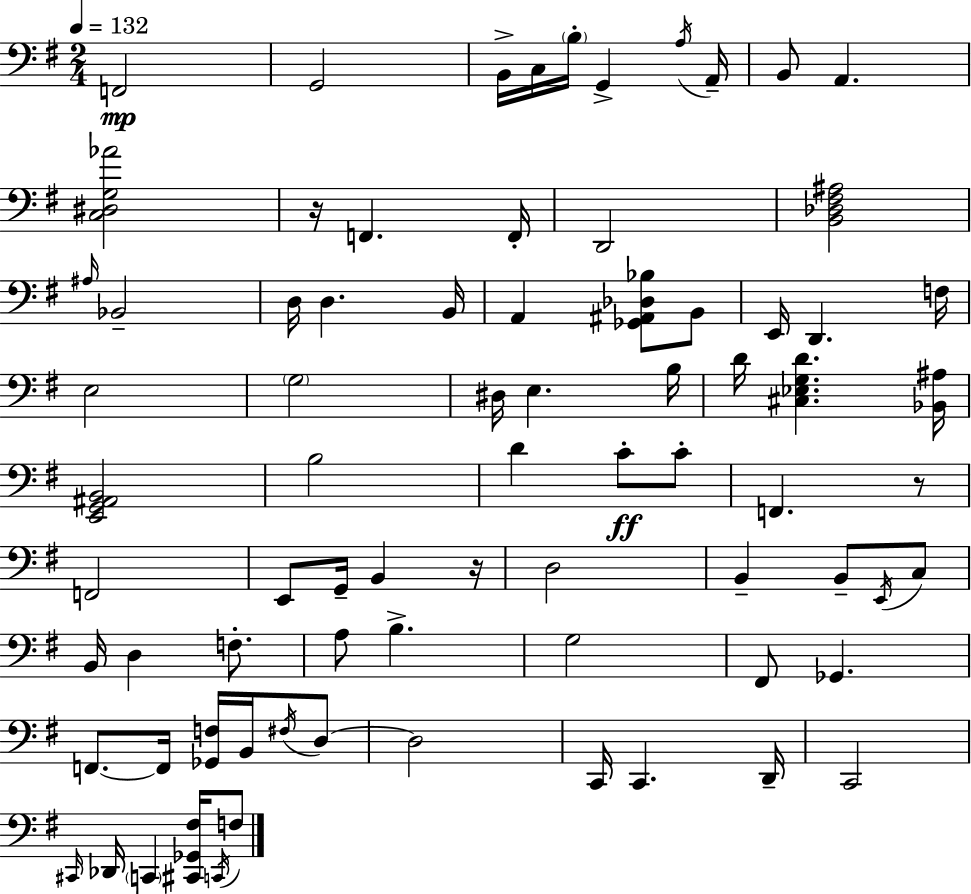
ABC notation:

X:1
T:
M:2/4
L:1/8
Q:1/4=132
K:Em clef=bass
!mp!=F,,4 | G,,4 | !accent!B,,/2 C,/2 .B,/2 !accent!G,,2 {/A,/2} !tenuto!A,,/2 | B,, A,,3 |
[C,^D,G,_A]4 | z/2 =F,,3 .=F,,/2 | D,,4 | [B,,_D,F,^A,]4 |
{^A,/2} !tenuto!_B,,4 | D,/2 D,3 B,,/2 | A,,2 [_G,,^A,,_D,_B,] =B,, | E,,/2 D,,3 =F,/2 |
E,4 | G,4 | ^D,/2 E,3 B,/2 | D/2 [^C,_E,G,D]3 [_B,,^A,]/2 |
[E,,G,,^A,,B,,]4 | B,4 | D2 !ff!.C .C | =F,,3 z |
=F,,4 | E,, !tenuto!G,,/2 B,,2 z/2 | D,4 | !tenuto!B,,2 !tenuto!B,, {/E,,/2} C, |
B,,/2 D,2 .=F,3/2 | A, !accent!B,3 | G,4 | F,, _G,,3 |
=F,,3/2- =F,,/2 [_G,,=F,]/2 B,,/2 {/^F,/2} D,- | D,4 | C,,/2 C,,3 !tenuto!D,,/2 | C,,4 |
{^C,,/2} _D,,/2 =C,,2 [^C,,_G,,F,]/2 {/=C,,/2} =F, |]